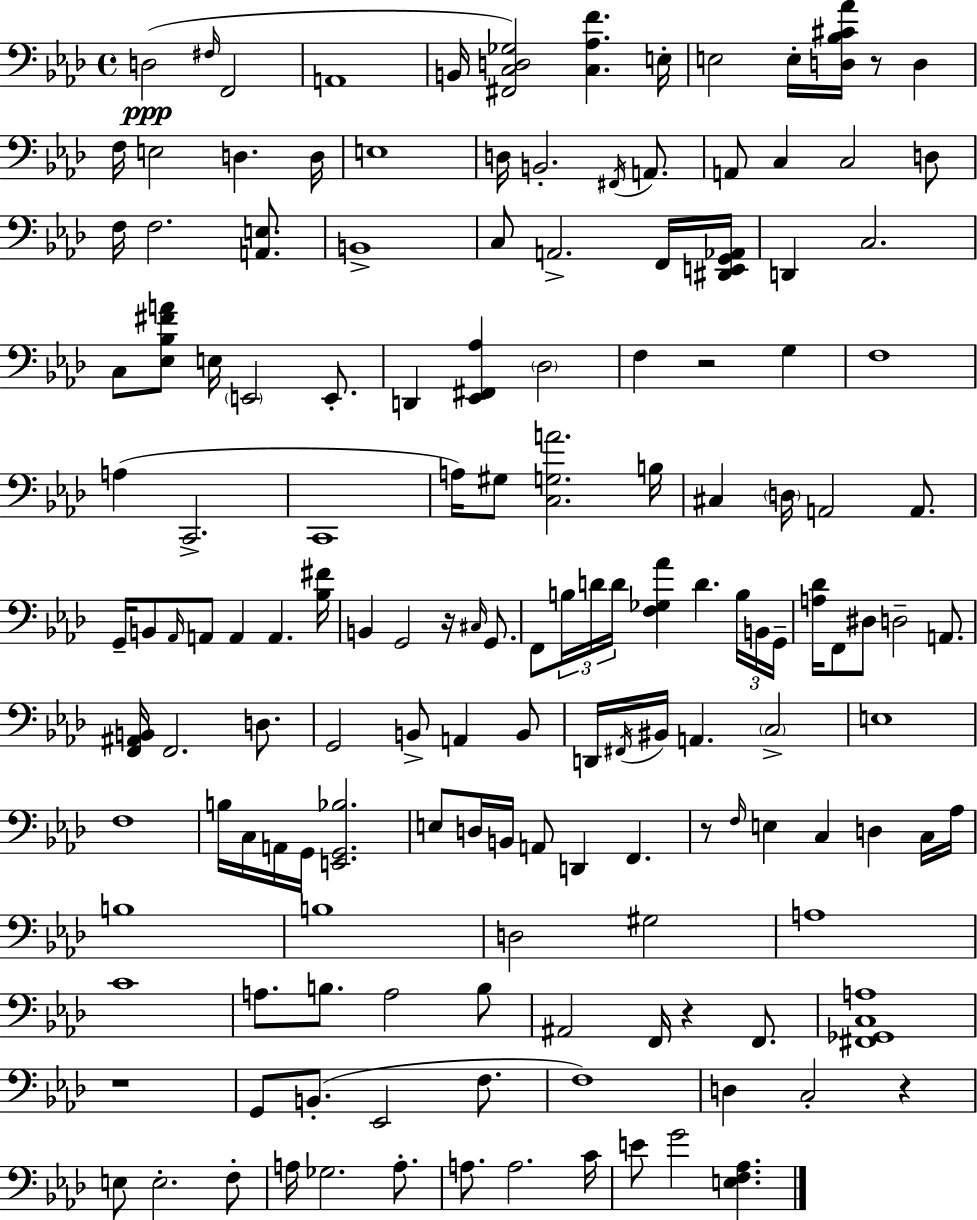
{
  \clef bass
  \time 4/4
  \defaultTimeSignature
  \key aes \major
  d2(\ppp \grace { fis16 } f,2 | a,1 | b,16 <fis, c d ges>2) <c aes f'>4. e16-. | e2 e16-. <d bes cis' aes'>16 r8 d4 | \break f16 e2 d4. d16 | e1 | d16 b,2.-. \acciaccatura { fis,16 } a,8. | a,8 c4 c2 d8 | \break f16 f2. <a, e>8. | b,1-> | c8 a,2.-> f,16 <dis, e, g, aes,>16 | d,4 c2. | \break c8 <ees bes fis' a'>8 e16 \parenthesize e,2 e,8.-. | d,4 <ees, fis, aes>4 \parenthesize des2 | f4 r2 g4 | f1 | \break a4( c,2.-> | c,1 | a16) gis8 <c g a'>2. b16 | cis4 \parenthesize d16 a,2 a,8. | \break g,16-- b,8 \grace { aes,16 } a,8 a,4 a,4. <bes fis'>16 | b,4 g,2 r16 \grace { cis16 } g,8. | f,8 \tuplet 3/2 { b16 d'16 d'16 } <f ges aes'>4 d'4. \tuplet 3/2 { b16 b,16 g,16-- } | <a des'>16 f,8 dis8 d2-- a,8. | \break <f, ais, b,>16 f,2. d8. | g,2 b,8-> a,4 b,8 | d,16 \acciaccatura { fis,16 } bis,16 a,4. \parenthesize c2-> | e1 | \break f1 | b16 c16 a,16 g,16 <e, g, bes>2. | e8 d16 b,16 a,8 d,4 f,4. | r8 \grace { f16 } e4 c4 d4 c16 aes16 | \break b1 | b1 | d2 gis2 | a1 | \break c'1 | a8. b8. a2 b8 | ais,2 f,16 r4 f,8. | <fis, ges, c a>1 | \break r1 | g,8 b,8.-.( ees,2 f8. | f1) | d4 c2-. r4 | \break e8 e2.-. f8-. | a16 ges2. a8.-. | a8. a2. c'16 | e'8 g'2 <e f aes>4. | \break \bar "|."
}